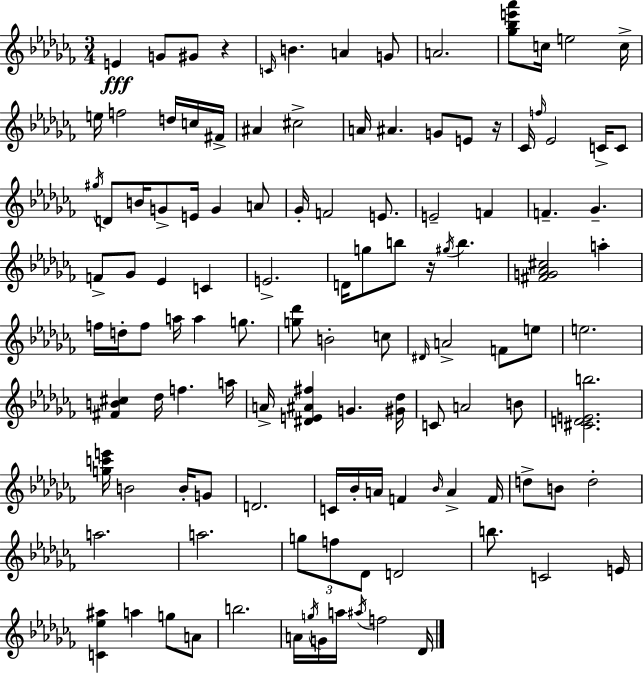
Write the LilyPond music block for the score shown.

{
  \clef treble
  \numericTimeSignature
  \time 3/4
  \key aes \minor
  e'4\fff g'8 gis'8 r4 | \grace { c'16 } b'4. a'4 g'8 | a'2. | <ges'' bes'' e''' aes'''>8 c''16 e''2 c''16-> | \break e''16 f''2 d''16 c''16 fis'16-> | ais'4 cis''2-> | a'16 ais'4. g'8 e'8 r16 | ces'16 \grace { f''16 } ees'2 c'16-> c'8 | \break \acciaccatura { gis''16 } d'8 b'16 g'8-> e'16 g'4 a'8 | ges'16-. f'2 e'8. | e'2-- f'4 | f'4.-- ges'4.-- | \break f'8-> ges'8 ees'4 c'4 | e'2.-> | d'16 g''8 b''8 r16 \acciaccatura { gis''16 } b''4. | <fis' g' aes' cis''>2 a''4-. | \break f''16 d''16-. f''8 a''16 a''4 g''8. | <g'' des'''>8 b'2-. c''8 | \grace { dis'16 } a'2-> f'8 e''8 | e''2. | \break <fis' b' cis''>4 des''16 f''4. a''16 | a'16-> <dis' e' ais' fis''>4 g'4. <gis' des''>16 | c'8 a'2 b'8 | <cis' d' e' b''>2. | \break <g'' c''' e'''>16 b'2 b'16-. g'8 | d'2. | c'16 bes'16-. a'16 f'4 \grace { bes'16 } a'4-> f'16 | d''8-> b'8 d''2-. | \break a''2. | a''2. | \tuplet 3/2 { g''8 f''8 des'8 } d'2 | b''8. c'2 e'16 | \break <c' ees'' ais''>4 a''4 g''8 a'8 | b''2. | a'16 \acciaccatura { g''16 } g'16 a''16 \acciaccatura { ais''16 } f''2 des'16 | \bar "|."
}